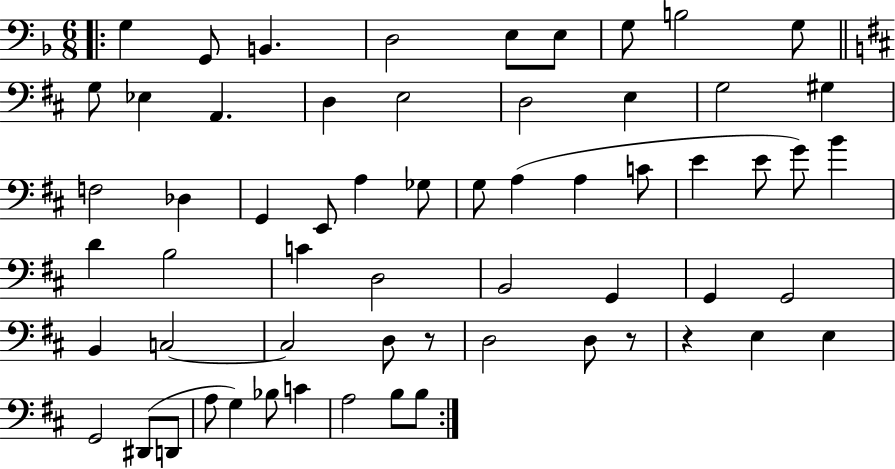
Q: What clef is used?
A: bass